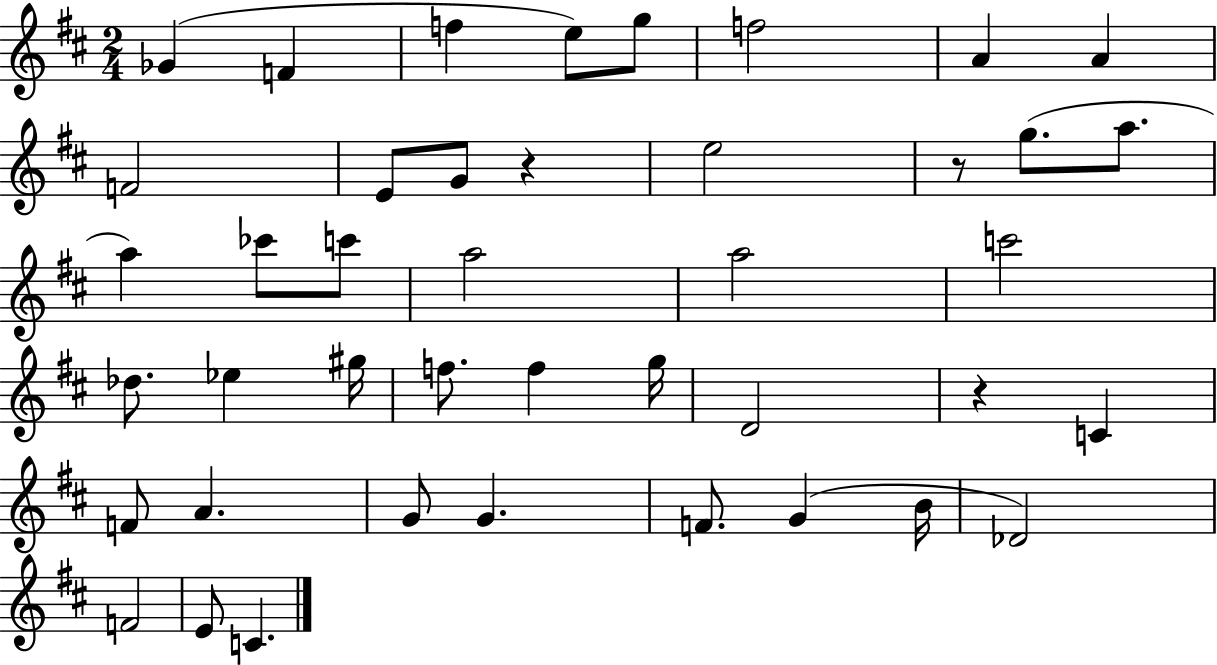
{
  \clef treble
  \numericTimeSignature
  \time 2/4
  \key d \major
  ges'4( f'4 | f''4 e''8) g''8 | f''2 | a'4 a'4 | \break f'2 | e'8 g'8 r4 | e''2 | r8 g''8.( a''8. | \break a''4) ces'''8 c'''8 | a''2 | a''2 | c'''2 | \break des''8. ees''4 gis''16 | f''8. f''4 g''16 | d'2 | r4 c'4 | \break f'8 a'4. | g'8 g'4. | f'8. g'4( b'16 | des'2) | \break f'2 | e'8 c'4. | \bar "|."
}